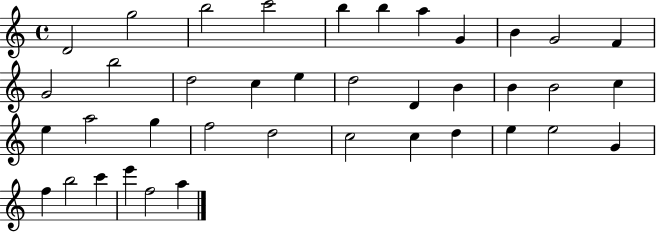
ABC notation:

X:1
T:
M:C
L:1/8
K:C
D4 g4 | b4 c'4 | b2 b2 a2 G2 | B2 G4 F2 |
G4 b4 | d4 c2 e2 | d4 D2 B2 | B2 B4 c2 |
e2 a4 g2 | f4 d4 | c4 c2 d2 | e2 e4 G2 |
f2 b4 c'2 | e'2 f4 a2 |]